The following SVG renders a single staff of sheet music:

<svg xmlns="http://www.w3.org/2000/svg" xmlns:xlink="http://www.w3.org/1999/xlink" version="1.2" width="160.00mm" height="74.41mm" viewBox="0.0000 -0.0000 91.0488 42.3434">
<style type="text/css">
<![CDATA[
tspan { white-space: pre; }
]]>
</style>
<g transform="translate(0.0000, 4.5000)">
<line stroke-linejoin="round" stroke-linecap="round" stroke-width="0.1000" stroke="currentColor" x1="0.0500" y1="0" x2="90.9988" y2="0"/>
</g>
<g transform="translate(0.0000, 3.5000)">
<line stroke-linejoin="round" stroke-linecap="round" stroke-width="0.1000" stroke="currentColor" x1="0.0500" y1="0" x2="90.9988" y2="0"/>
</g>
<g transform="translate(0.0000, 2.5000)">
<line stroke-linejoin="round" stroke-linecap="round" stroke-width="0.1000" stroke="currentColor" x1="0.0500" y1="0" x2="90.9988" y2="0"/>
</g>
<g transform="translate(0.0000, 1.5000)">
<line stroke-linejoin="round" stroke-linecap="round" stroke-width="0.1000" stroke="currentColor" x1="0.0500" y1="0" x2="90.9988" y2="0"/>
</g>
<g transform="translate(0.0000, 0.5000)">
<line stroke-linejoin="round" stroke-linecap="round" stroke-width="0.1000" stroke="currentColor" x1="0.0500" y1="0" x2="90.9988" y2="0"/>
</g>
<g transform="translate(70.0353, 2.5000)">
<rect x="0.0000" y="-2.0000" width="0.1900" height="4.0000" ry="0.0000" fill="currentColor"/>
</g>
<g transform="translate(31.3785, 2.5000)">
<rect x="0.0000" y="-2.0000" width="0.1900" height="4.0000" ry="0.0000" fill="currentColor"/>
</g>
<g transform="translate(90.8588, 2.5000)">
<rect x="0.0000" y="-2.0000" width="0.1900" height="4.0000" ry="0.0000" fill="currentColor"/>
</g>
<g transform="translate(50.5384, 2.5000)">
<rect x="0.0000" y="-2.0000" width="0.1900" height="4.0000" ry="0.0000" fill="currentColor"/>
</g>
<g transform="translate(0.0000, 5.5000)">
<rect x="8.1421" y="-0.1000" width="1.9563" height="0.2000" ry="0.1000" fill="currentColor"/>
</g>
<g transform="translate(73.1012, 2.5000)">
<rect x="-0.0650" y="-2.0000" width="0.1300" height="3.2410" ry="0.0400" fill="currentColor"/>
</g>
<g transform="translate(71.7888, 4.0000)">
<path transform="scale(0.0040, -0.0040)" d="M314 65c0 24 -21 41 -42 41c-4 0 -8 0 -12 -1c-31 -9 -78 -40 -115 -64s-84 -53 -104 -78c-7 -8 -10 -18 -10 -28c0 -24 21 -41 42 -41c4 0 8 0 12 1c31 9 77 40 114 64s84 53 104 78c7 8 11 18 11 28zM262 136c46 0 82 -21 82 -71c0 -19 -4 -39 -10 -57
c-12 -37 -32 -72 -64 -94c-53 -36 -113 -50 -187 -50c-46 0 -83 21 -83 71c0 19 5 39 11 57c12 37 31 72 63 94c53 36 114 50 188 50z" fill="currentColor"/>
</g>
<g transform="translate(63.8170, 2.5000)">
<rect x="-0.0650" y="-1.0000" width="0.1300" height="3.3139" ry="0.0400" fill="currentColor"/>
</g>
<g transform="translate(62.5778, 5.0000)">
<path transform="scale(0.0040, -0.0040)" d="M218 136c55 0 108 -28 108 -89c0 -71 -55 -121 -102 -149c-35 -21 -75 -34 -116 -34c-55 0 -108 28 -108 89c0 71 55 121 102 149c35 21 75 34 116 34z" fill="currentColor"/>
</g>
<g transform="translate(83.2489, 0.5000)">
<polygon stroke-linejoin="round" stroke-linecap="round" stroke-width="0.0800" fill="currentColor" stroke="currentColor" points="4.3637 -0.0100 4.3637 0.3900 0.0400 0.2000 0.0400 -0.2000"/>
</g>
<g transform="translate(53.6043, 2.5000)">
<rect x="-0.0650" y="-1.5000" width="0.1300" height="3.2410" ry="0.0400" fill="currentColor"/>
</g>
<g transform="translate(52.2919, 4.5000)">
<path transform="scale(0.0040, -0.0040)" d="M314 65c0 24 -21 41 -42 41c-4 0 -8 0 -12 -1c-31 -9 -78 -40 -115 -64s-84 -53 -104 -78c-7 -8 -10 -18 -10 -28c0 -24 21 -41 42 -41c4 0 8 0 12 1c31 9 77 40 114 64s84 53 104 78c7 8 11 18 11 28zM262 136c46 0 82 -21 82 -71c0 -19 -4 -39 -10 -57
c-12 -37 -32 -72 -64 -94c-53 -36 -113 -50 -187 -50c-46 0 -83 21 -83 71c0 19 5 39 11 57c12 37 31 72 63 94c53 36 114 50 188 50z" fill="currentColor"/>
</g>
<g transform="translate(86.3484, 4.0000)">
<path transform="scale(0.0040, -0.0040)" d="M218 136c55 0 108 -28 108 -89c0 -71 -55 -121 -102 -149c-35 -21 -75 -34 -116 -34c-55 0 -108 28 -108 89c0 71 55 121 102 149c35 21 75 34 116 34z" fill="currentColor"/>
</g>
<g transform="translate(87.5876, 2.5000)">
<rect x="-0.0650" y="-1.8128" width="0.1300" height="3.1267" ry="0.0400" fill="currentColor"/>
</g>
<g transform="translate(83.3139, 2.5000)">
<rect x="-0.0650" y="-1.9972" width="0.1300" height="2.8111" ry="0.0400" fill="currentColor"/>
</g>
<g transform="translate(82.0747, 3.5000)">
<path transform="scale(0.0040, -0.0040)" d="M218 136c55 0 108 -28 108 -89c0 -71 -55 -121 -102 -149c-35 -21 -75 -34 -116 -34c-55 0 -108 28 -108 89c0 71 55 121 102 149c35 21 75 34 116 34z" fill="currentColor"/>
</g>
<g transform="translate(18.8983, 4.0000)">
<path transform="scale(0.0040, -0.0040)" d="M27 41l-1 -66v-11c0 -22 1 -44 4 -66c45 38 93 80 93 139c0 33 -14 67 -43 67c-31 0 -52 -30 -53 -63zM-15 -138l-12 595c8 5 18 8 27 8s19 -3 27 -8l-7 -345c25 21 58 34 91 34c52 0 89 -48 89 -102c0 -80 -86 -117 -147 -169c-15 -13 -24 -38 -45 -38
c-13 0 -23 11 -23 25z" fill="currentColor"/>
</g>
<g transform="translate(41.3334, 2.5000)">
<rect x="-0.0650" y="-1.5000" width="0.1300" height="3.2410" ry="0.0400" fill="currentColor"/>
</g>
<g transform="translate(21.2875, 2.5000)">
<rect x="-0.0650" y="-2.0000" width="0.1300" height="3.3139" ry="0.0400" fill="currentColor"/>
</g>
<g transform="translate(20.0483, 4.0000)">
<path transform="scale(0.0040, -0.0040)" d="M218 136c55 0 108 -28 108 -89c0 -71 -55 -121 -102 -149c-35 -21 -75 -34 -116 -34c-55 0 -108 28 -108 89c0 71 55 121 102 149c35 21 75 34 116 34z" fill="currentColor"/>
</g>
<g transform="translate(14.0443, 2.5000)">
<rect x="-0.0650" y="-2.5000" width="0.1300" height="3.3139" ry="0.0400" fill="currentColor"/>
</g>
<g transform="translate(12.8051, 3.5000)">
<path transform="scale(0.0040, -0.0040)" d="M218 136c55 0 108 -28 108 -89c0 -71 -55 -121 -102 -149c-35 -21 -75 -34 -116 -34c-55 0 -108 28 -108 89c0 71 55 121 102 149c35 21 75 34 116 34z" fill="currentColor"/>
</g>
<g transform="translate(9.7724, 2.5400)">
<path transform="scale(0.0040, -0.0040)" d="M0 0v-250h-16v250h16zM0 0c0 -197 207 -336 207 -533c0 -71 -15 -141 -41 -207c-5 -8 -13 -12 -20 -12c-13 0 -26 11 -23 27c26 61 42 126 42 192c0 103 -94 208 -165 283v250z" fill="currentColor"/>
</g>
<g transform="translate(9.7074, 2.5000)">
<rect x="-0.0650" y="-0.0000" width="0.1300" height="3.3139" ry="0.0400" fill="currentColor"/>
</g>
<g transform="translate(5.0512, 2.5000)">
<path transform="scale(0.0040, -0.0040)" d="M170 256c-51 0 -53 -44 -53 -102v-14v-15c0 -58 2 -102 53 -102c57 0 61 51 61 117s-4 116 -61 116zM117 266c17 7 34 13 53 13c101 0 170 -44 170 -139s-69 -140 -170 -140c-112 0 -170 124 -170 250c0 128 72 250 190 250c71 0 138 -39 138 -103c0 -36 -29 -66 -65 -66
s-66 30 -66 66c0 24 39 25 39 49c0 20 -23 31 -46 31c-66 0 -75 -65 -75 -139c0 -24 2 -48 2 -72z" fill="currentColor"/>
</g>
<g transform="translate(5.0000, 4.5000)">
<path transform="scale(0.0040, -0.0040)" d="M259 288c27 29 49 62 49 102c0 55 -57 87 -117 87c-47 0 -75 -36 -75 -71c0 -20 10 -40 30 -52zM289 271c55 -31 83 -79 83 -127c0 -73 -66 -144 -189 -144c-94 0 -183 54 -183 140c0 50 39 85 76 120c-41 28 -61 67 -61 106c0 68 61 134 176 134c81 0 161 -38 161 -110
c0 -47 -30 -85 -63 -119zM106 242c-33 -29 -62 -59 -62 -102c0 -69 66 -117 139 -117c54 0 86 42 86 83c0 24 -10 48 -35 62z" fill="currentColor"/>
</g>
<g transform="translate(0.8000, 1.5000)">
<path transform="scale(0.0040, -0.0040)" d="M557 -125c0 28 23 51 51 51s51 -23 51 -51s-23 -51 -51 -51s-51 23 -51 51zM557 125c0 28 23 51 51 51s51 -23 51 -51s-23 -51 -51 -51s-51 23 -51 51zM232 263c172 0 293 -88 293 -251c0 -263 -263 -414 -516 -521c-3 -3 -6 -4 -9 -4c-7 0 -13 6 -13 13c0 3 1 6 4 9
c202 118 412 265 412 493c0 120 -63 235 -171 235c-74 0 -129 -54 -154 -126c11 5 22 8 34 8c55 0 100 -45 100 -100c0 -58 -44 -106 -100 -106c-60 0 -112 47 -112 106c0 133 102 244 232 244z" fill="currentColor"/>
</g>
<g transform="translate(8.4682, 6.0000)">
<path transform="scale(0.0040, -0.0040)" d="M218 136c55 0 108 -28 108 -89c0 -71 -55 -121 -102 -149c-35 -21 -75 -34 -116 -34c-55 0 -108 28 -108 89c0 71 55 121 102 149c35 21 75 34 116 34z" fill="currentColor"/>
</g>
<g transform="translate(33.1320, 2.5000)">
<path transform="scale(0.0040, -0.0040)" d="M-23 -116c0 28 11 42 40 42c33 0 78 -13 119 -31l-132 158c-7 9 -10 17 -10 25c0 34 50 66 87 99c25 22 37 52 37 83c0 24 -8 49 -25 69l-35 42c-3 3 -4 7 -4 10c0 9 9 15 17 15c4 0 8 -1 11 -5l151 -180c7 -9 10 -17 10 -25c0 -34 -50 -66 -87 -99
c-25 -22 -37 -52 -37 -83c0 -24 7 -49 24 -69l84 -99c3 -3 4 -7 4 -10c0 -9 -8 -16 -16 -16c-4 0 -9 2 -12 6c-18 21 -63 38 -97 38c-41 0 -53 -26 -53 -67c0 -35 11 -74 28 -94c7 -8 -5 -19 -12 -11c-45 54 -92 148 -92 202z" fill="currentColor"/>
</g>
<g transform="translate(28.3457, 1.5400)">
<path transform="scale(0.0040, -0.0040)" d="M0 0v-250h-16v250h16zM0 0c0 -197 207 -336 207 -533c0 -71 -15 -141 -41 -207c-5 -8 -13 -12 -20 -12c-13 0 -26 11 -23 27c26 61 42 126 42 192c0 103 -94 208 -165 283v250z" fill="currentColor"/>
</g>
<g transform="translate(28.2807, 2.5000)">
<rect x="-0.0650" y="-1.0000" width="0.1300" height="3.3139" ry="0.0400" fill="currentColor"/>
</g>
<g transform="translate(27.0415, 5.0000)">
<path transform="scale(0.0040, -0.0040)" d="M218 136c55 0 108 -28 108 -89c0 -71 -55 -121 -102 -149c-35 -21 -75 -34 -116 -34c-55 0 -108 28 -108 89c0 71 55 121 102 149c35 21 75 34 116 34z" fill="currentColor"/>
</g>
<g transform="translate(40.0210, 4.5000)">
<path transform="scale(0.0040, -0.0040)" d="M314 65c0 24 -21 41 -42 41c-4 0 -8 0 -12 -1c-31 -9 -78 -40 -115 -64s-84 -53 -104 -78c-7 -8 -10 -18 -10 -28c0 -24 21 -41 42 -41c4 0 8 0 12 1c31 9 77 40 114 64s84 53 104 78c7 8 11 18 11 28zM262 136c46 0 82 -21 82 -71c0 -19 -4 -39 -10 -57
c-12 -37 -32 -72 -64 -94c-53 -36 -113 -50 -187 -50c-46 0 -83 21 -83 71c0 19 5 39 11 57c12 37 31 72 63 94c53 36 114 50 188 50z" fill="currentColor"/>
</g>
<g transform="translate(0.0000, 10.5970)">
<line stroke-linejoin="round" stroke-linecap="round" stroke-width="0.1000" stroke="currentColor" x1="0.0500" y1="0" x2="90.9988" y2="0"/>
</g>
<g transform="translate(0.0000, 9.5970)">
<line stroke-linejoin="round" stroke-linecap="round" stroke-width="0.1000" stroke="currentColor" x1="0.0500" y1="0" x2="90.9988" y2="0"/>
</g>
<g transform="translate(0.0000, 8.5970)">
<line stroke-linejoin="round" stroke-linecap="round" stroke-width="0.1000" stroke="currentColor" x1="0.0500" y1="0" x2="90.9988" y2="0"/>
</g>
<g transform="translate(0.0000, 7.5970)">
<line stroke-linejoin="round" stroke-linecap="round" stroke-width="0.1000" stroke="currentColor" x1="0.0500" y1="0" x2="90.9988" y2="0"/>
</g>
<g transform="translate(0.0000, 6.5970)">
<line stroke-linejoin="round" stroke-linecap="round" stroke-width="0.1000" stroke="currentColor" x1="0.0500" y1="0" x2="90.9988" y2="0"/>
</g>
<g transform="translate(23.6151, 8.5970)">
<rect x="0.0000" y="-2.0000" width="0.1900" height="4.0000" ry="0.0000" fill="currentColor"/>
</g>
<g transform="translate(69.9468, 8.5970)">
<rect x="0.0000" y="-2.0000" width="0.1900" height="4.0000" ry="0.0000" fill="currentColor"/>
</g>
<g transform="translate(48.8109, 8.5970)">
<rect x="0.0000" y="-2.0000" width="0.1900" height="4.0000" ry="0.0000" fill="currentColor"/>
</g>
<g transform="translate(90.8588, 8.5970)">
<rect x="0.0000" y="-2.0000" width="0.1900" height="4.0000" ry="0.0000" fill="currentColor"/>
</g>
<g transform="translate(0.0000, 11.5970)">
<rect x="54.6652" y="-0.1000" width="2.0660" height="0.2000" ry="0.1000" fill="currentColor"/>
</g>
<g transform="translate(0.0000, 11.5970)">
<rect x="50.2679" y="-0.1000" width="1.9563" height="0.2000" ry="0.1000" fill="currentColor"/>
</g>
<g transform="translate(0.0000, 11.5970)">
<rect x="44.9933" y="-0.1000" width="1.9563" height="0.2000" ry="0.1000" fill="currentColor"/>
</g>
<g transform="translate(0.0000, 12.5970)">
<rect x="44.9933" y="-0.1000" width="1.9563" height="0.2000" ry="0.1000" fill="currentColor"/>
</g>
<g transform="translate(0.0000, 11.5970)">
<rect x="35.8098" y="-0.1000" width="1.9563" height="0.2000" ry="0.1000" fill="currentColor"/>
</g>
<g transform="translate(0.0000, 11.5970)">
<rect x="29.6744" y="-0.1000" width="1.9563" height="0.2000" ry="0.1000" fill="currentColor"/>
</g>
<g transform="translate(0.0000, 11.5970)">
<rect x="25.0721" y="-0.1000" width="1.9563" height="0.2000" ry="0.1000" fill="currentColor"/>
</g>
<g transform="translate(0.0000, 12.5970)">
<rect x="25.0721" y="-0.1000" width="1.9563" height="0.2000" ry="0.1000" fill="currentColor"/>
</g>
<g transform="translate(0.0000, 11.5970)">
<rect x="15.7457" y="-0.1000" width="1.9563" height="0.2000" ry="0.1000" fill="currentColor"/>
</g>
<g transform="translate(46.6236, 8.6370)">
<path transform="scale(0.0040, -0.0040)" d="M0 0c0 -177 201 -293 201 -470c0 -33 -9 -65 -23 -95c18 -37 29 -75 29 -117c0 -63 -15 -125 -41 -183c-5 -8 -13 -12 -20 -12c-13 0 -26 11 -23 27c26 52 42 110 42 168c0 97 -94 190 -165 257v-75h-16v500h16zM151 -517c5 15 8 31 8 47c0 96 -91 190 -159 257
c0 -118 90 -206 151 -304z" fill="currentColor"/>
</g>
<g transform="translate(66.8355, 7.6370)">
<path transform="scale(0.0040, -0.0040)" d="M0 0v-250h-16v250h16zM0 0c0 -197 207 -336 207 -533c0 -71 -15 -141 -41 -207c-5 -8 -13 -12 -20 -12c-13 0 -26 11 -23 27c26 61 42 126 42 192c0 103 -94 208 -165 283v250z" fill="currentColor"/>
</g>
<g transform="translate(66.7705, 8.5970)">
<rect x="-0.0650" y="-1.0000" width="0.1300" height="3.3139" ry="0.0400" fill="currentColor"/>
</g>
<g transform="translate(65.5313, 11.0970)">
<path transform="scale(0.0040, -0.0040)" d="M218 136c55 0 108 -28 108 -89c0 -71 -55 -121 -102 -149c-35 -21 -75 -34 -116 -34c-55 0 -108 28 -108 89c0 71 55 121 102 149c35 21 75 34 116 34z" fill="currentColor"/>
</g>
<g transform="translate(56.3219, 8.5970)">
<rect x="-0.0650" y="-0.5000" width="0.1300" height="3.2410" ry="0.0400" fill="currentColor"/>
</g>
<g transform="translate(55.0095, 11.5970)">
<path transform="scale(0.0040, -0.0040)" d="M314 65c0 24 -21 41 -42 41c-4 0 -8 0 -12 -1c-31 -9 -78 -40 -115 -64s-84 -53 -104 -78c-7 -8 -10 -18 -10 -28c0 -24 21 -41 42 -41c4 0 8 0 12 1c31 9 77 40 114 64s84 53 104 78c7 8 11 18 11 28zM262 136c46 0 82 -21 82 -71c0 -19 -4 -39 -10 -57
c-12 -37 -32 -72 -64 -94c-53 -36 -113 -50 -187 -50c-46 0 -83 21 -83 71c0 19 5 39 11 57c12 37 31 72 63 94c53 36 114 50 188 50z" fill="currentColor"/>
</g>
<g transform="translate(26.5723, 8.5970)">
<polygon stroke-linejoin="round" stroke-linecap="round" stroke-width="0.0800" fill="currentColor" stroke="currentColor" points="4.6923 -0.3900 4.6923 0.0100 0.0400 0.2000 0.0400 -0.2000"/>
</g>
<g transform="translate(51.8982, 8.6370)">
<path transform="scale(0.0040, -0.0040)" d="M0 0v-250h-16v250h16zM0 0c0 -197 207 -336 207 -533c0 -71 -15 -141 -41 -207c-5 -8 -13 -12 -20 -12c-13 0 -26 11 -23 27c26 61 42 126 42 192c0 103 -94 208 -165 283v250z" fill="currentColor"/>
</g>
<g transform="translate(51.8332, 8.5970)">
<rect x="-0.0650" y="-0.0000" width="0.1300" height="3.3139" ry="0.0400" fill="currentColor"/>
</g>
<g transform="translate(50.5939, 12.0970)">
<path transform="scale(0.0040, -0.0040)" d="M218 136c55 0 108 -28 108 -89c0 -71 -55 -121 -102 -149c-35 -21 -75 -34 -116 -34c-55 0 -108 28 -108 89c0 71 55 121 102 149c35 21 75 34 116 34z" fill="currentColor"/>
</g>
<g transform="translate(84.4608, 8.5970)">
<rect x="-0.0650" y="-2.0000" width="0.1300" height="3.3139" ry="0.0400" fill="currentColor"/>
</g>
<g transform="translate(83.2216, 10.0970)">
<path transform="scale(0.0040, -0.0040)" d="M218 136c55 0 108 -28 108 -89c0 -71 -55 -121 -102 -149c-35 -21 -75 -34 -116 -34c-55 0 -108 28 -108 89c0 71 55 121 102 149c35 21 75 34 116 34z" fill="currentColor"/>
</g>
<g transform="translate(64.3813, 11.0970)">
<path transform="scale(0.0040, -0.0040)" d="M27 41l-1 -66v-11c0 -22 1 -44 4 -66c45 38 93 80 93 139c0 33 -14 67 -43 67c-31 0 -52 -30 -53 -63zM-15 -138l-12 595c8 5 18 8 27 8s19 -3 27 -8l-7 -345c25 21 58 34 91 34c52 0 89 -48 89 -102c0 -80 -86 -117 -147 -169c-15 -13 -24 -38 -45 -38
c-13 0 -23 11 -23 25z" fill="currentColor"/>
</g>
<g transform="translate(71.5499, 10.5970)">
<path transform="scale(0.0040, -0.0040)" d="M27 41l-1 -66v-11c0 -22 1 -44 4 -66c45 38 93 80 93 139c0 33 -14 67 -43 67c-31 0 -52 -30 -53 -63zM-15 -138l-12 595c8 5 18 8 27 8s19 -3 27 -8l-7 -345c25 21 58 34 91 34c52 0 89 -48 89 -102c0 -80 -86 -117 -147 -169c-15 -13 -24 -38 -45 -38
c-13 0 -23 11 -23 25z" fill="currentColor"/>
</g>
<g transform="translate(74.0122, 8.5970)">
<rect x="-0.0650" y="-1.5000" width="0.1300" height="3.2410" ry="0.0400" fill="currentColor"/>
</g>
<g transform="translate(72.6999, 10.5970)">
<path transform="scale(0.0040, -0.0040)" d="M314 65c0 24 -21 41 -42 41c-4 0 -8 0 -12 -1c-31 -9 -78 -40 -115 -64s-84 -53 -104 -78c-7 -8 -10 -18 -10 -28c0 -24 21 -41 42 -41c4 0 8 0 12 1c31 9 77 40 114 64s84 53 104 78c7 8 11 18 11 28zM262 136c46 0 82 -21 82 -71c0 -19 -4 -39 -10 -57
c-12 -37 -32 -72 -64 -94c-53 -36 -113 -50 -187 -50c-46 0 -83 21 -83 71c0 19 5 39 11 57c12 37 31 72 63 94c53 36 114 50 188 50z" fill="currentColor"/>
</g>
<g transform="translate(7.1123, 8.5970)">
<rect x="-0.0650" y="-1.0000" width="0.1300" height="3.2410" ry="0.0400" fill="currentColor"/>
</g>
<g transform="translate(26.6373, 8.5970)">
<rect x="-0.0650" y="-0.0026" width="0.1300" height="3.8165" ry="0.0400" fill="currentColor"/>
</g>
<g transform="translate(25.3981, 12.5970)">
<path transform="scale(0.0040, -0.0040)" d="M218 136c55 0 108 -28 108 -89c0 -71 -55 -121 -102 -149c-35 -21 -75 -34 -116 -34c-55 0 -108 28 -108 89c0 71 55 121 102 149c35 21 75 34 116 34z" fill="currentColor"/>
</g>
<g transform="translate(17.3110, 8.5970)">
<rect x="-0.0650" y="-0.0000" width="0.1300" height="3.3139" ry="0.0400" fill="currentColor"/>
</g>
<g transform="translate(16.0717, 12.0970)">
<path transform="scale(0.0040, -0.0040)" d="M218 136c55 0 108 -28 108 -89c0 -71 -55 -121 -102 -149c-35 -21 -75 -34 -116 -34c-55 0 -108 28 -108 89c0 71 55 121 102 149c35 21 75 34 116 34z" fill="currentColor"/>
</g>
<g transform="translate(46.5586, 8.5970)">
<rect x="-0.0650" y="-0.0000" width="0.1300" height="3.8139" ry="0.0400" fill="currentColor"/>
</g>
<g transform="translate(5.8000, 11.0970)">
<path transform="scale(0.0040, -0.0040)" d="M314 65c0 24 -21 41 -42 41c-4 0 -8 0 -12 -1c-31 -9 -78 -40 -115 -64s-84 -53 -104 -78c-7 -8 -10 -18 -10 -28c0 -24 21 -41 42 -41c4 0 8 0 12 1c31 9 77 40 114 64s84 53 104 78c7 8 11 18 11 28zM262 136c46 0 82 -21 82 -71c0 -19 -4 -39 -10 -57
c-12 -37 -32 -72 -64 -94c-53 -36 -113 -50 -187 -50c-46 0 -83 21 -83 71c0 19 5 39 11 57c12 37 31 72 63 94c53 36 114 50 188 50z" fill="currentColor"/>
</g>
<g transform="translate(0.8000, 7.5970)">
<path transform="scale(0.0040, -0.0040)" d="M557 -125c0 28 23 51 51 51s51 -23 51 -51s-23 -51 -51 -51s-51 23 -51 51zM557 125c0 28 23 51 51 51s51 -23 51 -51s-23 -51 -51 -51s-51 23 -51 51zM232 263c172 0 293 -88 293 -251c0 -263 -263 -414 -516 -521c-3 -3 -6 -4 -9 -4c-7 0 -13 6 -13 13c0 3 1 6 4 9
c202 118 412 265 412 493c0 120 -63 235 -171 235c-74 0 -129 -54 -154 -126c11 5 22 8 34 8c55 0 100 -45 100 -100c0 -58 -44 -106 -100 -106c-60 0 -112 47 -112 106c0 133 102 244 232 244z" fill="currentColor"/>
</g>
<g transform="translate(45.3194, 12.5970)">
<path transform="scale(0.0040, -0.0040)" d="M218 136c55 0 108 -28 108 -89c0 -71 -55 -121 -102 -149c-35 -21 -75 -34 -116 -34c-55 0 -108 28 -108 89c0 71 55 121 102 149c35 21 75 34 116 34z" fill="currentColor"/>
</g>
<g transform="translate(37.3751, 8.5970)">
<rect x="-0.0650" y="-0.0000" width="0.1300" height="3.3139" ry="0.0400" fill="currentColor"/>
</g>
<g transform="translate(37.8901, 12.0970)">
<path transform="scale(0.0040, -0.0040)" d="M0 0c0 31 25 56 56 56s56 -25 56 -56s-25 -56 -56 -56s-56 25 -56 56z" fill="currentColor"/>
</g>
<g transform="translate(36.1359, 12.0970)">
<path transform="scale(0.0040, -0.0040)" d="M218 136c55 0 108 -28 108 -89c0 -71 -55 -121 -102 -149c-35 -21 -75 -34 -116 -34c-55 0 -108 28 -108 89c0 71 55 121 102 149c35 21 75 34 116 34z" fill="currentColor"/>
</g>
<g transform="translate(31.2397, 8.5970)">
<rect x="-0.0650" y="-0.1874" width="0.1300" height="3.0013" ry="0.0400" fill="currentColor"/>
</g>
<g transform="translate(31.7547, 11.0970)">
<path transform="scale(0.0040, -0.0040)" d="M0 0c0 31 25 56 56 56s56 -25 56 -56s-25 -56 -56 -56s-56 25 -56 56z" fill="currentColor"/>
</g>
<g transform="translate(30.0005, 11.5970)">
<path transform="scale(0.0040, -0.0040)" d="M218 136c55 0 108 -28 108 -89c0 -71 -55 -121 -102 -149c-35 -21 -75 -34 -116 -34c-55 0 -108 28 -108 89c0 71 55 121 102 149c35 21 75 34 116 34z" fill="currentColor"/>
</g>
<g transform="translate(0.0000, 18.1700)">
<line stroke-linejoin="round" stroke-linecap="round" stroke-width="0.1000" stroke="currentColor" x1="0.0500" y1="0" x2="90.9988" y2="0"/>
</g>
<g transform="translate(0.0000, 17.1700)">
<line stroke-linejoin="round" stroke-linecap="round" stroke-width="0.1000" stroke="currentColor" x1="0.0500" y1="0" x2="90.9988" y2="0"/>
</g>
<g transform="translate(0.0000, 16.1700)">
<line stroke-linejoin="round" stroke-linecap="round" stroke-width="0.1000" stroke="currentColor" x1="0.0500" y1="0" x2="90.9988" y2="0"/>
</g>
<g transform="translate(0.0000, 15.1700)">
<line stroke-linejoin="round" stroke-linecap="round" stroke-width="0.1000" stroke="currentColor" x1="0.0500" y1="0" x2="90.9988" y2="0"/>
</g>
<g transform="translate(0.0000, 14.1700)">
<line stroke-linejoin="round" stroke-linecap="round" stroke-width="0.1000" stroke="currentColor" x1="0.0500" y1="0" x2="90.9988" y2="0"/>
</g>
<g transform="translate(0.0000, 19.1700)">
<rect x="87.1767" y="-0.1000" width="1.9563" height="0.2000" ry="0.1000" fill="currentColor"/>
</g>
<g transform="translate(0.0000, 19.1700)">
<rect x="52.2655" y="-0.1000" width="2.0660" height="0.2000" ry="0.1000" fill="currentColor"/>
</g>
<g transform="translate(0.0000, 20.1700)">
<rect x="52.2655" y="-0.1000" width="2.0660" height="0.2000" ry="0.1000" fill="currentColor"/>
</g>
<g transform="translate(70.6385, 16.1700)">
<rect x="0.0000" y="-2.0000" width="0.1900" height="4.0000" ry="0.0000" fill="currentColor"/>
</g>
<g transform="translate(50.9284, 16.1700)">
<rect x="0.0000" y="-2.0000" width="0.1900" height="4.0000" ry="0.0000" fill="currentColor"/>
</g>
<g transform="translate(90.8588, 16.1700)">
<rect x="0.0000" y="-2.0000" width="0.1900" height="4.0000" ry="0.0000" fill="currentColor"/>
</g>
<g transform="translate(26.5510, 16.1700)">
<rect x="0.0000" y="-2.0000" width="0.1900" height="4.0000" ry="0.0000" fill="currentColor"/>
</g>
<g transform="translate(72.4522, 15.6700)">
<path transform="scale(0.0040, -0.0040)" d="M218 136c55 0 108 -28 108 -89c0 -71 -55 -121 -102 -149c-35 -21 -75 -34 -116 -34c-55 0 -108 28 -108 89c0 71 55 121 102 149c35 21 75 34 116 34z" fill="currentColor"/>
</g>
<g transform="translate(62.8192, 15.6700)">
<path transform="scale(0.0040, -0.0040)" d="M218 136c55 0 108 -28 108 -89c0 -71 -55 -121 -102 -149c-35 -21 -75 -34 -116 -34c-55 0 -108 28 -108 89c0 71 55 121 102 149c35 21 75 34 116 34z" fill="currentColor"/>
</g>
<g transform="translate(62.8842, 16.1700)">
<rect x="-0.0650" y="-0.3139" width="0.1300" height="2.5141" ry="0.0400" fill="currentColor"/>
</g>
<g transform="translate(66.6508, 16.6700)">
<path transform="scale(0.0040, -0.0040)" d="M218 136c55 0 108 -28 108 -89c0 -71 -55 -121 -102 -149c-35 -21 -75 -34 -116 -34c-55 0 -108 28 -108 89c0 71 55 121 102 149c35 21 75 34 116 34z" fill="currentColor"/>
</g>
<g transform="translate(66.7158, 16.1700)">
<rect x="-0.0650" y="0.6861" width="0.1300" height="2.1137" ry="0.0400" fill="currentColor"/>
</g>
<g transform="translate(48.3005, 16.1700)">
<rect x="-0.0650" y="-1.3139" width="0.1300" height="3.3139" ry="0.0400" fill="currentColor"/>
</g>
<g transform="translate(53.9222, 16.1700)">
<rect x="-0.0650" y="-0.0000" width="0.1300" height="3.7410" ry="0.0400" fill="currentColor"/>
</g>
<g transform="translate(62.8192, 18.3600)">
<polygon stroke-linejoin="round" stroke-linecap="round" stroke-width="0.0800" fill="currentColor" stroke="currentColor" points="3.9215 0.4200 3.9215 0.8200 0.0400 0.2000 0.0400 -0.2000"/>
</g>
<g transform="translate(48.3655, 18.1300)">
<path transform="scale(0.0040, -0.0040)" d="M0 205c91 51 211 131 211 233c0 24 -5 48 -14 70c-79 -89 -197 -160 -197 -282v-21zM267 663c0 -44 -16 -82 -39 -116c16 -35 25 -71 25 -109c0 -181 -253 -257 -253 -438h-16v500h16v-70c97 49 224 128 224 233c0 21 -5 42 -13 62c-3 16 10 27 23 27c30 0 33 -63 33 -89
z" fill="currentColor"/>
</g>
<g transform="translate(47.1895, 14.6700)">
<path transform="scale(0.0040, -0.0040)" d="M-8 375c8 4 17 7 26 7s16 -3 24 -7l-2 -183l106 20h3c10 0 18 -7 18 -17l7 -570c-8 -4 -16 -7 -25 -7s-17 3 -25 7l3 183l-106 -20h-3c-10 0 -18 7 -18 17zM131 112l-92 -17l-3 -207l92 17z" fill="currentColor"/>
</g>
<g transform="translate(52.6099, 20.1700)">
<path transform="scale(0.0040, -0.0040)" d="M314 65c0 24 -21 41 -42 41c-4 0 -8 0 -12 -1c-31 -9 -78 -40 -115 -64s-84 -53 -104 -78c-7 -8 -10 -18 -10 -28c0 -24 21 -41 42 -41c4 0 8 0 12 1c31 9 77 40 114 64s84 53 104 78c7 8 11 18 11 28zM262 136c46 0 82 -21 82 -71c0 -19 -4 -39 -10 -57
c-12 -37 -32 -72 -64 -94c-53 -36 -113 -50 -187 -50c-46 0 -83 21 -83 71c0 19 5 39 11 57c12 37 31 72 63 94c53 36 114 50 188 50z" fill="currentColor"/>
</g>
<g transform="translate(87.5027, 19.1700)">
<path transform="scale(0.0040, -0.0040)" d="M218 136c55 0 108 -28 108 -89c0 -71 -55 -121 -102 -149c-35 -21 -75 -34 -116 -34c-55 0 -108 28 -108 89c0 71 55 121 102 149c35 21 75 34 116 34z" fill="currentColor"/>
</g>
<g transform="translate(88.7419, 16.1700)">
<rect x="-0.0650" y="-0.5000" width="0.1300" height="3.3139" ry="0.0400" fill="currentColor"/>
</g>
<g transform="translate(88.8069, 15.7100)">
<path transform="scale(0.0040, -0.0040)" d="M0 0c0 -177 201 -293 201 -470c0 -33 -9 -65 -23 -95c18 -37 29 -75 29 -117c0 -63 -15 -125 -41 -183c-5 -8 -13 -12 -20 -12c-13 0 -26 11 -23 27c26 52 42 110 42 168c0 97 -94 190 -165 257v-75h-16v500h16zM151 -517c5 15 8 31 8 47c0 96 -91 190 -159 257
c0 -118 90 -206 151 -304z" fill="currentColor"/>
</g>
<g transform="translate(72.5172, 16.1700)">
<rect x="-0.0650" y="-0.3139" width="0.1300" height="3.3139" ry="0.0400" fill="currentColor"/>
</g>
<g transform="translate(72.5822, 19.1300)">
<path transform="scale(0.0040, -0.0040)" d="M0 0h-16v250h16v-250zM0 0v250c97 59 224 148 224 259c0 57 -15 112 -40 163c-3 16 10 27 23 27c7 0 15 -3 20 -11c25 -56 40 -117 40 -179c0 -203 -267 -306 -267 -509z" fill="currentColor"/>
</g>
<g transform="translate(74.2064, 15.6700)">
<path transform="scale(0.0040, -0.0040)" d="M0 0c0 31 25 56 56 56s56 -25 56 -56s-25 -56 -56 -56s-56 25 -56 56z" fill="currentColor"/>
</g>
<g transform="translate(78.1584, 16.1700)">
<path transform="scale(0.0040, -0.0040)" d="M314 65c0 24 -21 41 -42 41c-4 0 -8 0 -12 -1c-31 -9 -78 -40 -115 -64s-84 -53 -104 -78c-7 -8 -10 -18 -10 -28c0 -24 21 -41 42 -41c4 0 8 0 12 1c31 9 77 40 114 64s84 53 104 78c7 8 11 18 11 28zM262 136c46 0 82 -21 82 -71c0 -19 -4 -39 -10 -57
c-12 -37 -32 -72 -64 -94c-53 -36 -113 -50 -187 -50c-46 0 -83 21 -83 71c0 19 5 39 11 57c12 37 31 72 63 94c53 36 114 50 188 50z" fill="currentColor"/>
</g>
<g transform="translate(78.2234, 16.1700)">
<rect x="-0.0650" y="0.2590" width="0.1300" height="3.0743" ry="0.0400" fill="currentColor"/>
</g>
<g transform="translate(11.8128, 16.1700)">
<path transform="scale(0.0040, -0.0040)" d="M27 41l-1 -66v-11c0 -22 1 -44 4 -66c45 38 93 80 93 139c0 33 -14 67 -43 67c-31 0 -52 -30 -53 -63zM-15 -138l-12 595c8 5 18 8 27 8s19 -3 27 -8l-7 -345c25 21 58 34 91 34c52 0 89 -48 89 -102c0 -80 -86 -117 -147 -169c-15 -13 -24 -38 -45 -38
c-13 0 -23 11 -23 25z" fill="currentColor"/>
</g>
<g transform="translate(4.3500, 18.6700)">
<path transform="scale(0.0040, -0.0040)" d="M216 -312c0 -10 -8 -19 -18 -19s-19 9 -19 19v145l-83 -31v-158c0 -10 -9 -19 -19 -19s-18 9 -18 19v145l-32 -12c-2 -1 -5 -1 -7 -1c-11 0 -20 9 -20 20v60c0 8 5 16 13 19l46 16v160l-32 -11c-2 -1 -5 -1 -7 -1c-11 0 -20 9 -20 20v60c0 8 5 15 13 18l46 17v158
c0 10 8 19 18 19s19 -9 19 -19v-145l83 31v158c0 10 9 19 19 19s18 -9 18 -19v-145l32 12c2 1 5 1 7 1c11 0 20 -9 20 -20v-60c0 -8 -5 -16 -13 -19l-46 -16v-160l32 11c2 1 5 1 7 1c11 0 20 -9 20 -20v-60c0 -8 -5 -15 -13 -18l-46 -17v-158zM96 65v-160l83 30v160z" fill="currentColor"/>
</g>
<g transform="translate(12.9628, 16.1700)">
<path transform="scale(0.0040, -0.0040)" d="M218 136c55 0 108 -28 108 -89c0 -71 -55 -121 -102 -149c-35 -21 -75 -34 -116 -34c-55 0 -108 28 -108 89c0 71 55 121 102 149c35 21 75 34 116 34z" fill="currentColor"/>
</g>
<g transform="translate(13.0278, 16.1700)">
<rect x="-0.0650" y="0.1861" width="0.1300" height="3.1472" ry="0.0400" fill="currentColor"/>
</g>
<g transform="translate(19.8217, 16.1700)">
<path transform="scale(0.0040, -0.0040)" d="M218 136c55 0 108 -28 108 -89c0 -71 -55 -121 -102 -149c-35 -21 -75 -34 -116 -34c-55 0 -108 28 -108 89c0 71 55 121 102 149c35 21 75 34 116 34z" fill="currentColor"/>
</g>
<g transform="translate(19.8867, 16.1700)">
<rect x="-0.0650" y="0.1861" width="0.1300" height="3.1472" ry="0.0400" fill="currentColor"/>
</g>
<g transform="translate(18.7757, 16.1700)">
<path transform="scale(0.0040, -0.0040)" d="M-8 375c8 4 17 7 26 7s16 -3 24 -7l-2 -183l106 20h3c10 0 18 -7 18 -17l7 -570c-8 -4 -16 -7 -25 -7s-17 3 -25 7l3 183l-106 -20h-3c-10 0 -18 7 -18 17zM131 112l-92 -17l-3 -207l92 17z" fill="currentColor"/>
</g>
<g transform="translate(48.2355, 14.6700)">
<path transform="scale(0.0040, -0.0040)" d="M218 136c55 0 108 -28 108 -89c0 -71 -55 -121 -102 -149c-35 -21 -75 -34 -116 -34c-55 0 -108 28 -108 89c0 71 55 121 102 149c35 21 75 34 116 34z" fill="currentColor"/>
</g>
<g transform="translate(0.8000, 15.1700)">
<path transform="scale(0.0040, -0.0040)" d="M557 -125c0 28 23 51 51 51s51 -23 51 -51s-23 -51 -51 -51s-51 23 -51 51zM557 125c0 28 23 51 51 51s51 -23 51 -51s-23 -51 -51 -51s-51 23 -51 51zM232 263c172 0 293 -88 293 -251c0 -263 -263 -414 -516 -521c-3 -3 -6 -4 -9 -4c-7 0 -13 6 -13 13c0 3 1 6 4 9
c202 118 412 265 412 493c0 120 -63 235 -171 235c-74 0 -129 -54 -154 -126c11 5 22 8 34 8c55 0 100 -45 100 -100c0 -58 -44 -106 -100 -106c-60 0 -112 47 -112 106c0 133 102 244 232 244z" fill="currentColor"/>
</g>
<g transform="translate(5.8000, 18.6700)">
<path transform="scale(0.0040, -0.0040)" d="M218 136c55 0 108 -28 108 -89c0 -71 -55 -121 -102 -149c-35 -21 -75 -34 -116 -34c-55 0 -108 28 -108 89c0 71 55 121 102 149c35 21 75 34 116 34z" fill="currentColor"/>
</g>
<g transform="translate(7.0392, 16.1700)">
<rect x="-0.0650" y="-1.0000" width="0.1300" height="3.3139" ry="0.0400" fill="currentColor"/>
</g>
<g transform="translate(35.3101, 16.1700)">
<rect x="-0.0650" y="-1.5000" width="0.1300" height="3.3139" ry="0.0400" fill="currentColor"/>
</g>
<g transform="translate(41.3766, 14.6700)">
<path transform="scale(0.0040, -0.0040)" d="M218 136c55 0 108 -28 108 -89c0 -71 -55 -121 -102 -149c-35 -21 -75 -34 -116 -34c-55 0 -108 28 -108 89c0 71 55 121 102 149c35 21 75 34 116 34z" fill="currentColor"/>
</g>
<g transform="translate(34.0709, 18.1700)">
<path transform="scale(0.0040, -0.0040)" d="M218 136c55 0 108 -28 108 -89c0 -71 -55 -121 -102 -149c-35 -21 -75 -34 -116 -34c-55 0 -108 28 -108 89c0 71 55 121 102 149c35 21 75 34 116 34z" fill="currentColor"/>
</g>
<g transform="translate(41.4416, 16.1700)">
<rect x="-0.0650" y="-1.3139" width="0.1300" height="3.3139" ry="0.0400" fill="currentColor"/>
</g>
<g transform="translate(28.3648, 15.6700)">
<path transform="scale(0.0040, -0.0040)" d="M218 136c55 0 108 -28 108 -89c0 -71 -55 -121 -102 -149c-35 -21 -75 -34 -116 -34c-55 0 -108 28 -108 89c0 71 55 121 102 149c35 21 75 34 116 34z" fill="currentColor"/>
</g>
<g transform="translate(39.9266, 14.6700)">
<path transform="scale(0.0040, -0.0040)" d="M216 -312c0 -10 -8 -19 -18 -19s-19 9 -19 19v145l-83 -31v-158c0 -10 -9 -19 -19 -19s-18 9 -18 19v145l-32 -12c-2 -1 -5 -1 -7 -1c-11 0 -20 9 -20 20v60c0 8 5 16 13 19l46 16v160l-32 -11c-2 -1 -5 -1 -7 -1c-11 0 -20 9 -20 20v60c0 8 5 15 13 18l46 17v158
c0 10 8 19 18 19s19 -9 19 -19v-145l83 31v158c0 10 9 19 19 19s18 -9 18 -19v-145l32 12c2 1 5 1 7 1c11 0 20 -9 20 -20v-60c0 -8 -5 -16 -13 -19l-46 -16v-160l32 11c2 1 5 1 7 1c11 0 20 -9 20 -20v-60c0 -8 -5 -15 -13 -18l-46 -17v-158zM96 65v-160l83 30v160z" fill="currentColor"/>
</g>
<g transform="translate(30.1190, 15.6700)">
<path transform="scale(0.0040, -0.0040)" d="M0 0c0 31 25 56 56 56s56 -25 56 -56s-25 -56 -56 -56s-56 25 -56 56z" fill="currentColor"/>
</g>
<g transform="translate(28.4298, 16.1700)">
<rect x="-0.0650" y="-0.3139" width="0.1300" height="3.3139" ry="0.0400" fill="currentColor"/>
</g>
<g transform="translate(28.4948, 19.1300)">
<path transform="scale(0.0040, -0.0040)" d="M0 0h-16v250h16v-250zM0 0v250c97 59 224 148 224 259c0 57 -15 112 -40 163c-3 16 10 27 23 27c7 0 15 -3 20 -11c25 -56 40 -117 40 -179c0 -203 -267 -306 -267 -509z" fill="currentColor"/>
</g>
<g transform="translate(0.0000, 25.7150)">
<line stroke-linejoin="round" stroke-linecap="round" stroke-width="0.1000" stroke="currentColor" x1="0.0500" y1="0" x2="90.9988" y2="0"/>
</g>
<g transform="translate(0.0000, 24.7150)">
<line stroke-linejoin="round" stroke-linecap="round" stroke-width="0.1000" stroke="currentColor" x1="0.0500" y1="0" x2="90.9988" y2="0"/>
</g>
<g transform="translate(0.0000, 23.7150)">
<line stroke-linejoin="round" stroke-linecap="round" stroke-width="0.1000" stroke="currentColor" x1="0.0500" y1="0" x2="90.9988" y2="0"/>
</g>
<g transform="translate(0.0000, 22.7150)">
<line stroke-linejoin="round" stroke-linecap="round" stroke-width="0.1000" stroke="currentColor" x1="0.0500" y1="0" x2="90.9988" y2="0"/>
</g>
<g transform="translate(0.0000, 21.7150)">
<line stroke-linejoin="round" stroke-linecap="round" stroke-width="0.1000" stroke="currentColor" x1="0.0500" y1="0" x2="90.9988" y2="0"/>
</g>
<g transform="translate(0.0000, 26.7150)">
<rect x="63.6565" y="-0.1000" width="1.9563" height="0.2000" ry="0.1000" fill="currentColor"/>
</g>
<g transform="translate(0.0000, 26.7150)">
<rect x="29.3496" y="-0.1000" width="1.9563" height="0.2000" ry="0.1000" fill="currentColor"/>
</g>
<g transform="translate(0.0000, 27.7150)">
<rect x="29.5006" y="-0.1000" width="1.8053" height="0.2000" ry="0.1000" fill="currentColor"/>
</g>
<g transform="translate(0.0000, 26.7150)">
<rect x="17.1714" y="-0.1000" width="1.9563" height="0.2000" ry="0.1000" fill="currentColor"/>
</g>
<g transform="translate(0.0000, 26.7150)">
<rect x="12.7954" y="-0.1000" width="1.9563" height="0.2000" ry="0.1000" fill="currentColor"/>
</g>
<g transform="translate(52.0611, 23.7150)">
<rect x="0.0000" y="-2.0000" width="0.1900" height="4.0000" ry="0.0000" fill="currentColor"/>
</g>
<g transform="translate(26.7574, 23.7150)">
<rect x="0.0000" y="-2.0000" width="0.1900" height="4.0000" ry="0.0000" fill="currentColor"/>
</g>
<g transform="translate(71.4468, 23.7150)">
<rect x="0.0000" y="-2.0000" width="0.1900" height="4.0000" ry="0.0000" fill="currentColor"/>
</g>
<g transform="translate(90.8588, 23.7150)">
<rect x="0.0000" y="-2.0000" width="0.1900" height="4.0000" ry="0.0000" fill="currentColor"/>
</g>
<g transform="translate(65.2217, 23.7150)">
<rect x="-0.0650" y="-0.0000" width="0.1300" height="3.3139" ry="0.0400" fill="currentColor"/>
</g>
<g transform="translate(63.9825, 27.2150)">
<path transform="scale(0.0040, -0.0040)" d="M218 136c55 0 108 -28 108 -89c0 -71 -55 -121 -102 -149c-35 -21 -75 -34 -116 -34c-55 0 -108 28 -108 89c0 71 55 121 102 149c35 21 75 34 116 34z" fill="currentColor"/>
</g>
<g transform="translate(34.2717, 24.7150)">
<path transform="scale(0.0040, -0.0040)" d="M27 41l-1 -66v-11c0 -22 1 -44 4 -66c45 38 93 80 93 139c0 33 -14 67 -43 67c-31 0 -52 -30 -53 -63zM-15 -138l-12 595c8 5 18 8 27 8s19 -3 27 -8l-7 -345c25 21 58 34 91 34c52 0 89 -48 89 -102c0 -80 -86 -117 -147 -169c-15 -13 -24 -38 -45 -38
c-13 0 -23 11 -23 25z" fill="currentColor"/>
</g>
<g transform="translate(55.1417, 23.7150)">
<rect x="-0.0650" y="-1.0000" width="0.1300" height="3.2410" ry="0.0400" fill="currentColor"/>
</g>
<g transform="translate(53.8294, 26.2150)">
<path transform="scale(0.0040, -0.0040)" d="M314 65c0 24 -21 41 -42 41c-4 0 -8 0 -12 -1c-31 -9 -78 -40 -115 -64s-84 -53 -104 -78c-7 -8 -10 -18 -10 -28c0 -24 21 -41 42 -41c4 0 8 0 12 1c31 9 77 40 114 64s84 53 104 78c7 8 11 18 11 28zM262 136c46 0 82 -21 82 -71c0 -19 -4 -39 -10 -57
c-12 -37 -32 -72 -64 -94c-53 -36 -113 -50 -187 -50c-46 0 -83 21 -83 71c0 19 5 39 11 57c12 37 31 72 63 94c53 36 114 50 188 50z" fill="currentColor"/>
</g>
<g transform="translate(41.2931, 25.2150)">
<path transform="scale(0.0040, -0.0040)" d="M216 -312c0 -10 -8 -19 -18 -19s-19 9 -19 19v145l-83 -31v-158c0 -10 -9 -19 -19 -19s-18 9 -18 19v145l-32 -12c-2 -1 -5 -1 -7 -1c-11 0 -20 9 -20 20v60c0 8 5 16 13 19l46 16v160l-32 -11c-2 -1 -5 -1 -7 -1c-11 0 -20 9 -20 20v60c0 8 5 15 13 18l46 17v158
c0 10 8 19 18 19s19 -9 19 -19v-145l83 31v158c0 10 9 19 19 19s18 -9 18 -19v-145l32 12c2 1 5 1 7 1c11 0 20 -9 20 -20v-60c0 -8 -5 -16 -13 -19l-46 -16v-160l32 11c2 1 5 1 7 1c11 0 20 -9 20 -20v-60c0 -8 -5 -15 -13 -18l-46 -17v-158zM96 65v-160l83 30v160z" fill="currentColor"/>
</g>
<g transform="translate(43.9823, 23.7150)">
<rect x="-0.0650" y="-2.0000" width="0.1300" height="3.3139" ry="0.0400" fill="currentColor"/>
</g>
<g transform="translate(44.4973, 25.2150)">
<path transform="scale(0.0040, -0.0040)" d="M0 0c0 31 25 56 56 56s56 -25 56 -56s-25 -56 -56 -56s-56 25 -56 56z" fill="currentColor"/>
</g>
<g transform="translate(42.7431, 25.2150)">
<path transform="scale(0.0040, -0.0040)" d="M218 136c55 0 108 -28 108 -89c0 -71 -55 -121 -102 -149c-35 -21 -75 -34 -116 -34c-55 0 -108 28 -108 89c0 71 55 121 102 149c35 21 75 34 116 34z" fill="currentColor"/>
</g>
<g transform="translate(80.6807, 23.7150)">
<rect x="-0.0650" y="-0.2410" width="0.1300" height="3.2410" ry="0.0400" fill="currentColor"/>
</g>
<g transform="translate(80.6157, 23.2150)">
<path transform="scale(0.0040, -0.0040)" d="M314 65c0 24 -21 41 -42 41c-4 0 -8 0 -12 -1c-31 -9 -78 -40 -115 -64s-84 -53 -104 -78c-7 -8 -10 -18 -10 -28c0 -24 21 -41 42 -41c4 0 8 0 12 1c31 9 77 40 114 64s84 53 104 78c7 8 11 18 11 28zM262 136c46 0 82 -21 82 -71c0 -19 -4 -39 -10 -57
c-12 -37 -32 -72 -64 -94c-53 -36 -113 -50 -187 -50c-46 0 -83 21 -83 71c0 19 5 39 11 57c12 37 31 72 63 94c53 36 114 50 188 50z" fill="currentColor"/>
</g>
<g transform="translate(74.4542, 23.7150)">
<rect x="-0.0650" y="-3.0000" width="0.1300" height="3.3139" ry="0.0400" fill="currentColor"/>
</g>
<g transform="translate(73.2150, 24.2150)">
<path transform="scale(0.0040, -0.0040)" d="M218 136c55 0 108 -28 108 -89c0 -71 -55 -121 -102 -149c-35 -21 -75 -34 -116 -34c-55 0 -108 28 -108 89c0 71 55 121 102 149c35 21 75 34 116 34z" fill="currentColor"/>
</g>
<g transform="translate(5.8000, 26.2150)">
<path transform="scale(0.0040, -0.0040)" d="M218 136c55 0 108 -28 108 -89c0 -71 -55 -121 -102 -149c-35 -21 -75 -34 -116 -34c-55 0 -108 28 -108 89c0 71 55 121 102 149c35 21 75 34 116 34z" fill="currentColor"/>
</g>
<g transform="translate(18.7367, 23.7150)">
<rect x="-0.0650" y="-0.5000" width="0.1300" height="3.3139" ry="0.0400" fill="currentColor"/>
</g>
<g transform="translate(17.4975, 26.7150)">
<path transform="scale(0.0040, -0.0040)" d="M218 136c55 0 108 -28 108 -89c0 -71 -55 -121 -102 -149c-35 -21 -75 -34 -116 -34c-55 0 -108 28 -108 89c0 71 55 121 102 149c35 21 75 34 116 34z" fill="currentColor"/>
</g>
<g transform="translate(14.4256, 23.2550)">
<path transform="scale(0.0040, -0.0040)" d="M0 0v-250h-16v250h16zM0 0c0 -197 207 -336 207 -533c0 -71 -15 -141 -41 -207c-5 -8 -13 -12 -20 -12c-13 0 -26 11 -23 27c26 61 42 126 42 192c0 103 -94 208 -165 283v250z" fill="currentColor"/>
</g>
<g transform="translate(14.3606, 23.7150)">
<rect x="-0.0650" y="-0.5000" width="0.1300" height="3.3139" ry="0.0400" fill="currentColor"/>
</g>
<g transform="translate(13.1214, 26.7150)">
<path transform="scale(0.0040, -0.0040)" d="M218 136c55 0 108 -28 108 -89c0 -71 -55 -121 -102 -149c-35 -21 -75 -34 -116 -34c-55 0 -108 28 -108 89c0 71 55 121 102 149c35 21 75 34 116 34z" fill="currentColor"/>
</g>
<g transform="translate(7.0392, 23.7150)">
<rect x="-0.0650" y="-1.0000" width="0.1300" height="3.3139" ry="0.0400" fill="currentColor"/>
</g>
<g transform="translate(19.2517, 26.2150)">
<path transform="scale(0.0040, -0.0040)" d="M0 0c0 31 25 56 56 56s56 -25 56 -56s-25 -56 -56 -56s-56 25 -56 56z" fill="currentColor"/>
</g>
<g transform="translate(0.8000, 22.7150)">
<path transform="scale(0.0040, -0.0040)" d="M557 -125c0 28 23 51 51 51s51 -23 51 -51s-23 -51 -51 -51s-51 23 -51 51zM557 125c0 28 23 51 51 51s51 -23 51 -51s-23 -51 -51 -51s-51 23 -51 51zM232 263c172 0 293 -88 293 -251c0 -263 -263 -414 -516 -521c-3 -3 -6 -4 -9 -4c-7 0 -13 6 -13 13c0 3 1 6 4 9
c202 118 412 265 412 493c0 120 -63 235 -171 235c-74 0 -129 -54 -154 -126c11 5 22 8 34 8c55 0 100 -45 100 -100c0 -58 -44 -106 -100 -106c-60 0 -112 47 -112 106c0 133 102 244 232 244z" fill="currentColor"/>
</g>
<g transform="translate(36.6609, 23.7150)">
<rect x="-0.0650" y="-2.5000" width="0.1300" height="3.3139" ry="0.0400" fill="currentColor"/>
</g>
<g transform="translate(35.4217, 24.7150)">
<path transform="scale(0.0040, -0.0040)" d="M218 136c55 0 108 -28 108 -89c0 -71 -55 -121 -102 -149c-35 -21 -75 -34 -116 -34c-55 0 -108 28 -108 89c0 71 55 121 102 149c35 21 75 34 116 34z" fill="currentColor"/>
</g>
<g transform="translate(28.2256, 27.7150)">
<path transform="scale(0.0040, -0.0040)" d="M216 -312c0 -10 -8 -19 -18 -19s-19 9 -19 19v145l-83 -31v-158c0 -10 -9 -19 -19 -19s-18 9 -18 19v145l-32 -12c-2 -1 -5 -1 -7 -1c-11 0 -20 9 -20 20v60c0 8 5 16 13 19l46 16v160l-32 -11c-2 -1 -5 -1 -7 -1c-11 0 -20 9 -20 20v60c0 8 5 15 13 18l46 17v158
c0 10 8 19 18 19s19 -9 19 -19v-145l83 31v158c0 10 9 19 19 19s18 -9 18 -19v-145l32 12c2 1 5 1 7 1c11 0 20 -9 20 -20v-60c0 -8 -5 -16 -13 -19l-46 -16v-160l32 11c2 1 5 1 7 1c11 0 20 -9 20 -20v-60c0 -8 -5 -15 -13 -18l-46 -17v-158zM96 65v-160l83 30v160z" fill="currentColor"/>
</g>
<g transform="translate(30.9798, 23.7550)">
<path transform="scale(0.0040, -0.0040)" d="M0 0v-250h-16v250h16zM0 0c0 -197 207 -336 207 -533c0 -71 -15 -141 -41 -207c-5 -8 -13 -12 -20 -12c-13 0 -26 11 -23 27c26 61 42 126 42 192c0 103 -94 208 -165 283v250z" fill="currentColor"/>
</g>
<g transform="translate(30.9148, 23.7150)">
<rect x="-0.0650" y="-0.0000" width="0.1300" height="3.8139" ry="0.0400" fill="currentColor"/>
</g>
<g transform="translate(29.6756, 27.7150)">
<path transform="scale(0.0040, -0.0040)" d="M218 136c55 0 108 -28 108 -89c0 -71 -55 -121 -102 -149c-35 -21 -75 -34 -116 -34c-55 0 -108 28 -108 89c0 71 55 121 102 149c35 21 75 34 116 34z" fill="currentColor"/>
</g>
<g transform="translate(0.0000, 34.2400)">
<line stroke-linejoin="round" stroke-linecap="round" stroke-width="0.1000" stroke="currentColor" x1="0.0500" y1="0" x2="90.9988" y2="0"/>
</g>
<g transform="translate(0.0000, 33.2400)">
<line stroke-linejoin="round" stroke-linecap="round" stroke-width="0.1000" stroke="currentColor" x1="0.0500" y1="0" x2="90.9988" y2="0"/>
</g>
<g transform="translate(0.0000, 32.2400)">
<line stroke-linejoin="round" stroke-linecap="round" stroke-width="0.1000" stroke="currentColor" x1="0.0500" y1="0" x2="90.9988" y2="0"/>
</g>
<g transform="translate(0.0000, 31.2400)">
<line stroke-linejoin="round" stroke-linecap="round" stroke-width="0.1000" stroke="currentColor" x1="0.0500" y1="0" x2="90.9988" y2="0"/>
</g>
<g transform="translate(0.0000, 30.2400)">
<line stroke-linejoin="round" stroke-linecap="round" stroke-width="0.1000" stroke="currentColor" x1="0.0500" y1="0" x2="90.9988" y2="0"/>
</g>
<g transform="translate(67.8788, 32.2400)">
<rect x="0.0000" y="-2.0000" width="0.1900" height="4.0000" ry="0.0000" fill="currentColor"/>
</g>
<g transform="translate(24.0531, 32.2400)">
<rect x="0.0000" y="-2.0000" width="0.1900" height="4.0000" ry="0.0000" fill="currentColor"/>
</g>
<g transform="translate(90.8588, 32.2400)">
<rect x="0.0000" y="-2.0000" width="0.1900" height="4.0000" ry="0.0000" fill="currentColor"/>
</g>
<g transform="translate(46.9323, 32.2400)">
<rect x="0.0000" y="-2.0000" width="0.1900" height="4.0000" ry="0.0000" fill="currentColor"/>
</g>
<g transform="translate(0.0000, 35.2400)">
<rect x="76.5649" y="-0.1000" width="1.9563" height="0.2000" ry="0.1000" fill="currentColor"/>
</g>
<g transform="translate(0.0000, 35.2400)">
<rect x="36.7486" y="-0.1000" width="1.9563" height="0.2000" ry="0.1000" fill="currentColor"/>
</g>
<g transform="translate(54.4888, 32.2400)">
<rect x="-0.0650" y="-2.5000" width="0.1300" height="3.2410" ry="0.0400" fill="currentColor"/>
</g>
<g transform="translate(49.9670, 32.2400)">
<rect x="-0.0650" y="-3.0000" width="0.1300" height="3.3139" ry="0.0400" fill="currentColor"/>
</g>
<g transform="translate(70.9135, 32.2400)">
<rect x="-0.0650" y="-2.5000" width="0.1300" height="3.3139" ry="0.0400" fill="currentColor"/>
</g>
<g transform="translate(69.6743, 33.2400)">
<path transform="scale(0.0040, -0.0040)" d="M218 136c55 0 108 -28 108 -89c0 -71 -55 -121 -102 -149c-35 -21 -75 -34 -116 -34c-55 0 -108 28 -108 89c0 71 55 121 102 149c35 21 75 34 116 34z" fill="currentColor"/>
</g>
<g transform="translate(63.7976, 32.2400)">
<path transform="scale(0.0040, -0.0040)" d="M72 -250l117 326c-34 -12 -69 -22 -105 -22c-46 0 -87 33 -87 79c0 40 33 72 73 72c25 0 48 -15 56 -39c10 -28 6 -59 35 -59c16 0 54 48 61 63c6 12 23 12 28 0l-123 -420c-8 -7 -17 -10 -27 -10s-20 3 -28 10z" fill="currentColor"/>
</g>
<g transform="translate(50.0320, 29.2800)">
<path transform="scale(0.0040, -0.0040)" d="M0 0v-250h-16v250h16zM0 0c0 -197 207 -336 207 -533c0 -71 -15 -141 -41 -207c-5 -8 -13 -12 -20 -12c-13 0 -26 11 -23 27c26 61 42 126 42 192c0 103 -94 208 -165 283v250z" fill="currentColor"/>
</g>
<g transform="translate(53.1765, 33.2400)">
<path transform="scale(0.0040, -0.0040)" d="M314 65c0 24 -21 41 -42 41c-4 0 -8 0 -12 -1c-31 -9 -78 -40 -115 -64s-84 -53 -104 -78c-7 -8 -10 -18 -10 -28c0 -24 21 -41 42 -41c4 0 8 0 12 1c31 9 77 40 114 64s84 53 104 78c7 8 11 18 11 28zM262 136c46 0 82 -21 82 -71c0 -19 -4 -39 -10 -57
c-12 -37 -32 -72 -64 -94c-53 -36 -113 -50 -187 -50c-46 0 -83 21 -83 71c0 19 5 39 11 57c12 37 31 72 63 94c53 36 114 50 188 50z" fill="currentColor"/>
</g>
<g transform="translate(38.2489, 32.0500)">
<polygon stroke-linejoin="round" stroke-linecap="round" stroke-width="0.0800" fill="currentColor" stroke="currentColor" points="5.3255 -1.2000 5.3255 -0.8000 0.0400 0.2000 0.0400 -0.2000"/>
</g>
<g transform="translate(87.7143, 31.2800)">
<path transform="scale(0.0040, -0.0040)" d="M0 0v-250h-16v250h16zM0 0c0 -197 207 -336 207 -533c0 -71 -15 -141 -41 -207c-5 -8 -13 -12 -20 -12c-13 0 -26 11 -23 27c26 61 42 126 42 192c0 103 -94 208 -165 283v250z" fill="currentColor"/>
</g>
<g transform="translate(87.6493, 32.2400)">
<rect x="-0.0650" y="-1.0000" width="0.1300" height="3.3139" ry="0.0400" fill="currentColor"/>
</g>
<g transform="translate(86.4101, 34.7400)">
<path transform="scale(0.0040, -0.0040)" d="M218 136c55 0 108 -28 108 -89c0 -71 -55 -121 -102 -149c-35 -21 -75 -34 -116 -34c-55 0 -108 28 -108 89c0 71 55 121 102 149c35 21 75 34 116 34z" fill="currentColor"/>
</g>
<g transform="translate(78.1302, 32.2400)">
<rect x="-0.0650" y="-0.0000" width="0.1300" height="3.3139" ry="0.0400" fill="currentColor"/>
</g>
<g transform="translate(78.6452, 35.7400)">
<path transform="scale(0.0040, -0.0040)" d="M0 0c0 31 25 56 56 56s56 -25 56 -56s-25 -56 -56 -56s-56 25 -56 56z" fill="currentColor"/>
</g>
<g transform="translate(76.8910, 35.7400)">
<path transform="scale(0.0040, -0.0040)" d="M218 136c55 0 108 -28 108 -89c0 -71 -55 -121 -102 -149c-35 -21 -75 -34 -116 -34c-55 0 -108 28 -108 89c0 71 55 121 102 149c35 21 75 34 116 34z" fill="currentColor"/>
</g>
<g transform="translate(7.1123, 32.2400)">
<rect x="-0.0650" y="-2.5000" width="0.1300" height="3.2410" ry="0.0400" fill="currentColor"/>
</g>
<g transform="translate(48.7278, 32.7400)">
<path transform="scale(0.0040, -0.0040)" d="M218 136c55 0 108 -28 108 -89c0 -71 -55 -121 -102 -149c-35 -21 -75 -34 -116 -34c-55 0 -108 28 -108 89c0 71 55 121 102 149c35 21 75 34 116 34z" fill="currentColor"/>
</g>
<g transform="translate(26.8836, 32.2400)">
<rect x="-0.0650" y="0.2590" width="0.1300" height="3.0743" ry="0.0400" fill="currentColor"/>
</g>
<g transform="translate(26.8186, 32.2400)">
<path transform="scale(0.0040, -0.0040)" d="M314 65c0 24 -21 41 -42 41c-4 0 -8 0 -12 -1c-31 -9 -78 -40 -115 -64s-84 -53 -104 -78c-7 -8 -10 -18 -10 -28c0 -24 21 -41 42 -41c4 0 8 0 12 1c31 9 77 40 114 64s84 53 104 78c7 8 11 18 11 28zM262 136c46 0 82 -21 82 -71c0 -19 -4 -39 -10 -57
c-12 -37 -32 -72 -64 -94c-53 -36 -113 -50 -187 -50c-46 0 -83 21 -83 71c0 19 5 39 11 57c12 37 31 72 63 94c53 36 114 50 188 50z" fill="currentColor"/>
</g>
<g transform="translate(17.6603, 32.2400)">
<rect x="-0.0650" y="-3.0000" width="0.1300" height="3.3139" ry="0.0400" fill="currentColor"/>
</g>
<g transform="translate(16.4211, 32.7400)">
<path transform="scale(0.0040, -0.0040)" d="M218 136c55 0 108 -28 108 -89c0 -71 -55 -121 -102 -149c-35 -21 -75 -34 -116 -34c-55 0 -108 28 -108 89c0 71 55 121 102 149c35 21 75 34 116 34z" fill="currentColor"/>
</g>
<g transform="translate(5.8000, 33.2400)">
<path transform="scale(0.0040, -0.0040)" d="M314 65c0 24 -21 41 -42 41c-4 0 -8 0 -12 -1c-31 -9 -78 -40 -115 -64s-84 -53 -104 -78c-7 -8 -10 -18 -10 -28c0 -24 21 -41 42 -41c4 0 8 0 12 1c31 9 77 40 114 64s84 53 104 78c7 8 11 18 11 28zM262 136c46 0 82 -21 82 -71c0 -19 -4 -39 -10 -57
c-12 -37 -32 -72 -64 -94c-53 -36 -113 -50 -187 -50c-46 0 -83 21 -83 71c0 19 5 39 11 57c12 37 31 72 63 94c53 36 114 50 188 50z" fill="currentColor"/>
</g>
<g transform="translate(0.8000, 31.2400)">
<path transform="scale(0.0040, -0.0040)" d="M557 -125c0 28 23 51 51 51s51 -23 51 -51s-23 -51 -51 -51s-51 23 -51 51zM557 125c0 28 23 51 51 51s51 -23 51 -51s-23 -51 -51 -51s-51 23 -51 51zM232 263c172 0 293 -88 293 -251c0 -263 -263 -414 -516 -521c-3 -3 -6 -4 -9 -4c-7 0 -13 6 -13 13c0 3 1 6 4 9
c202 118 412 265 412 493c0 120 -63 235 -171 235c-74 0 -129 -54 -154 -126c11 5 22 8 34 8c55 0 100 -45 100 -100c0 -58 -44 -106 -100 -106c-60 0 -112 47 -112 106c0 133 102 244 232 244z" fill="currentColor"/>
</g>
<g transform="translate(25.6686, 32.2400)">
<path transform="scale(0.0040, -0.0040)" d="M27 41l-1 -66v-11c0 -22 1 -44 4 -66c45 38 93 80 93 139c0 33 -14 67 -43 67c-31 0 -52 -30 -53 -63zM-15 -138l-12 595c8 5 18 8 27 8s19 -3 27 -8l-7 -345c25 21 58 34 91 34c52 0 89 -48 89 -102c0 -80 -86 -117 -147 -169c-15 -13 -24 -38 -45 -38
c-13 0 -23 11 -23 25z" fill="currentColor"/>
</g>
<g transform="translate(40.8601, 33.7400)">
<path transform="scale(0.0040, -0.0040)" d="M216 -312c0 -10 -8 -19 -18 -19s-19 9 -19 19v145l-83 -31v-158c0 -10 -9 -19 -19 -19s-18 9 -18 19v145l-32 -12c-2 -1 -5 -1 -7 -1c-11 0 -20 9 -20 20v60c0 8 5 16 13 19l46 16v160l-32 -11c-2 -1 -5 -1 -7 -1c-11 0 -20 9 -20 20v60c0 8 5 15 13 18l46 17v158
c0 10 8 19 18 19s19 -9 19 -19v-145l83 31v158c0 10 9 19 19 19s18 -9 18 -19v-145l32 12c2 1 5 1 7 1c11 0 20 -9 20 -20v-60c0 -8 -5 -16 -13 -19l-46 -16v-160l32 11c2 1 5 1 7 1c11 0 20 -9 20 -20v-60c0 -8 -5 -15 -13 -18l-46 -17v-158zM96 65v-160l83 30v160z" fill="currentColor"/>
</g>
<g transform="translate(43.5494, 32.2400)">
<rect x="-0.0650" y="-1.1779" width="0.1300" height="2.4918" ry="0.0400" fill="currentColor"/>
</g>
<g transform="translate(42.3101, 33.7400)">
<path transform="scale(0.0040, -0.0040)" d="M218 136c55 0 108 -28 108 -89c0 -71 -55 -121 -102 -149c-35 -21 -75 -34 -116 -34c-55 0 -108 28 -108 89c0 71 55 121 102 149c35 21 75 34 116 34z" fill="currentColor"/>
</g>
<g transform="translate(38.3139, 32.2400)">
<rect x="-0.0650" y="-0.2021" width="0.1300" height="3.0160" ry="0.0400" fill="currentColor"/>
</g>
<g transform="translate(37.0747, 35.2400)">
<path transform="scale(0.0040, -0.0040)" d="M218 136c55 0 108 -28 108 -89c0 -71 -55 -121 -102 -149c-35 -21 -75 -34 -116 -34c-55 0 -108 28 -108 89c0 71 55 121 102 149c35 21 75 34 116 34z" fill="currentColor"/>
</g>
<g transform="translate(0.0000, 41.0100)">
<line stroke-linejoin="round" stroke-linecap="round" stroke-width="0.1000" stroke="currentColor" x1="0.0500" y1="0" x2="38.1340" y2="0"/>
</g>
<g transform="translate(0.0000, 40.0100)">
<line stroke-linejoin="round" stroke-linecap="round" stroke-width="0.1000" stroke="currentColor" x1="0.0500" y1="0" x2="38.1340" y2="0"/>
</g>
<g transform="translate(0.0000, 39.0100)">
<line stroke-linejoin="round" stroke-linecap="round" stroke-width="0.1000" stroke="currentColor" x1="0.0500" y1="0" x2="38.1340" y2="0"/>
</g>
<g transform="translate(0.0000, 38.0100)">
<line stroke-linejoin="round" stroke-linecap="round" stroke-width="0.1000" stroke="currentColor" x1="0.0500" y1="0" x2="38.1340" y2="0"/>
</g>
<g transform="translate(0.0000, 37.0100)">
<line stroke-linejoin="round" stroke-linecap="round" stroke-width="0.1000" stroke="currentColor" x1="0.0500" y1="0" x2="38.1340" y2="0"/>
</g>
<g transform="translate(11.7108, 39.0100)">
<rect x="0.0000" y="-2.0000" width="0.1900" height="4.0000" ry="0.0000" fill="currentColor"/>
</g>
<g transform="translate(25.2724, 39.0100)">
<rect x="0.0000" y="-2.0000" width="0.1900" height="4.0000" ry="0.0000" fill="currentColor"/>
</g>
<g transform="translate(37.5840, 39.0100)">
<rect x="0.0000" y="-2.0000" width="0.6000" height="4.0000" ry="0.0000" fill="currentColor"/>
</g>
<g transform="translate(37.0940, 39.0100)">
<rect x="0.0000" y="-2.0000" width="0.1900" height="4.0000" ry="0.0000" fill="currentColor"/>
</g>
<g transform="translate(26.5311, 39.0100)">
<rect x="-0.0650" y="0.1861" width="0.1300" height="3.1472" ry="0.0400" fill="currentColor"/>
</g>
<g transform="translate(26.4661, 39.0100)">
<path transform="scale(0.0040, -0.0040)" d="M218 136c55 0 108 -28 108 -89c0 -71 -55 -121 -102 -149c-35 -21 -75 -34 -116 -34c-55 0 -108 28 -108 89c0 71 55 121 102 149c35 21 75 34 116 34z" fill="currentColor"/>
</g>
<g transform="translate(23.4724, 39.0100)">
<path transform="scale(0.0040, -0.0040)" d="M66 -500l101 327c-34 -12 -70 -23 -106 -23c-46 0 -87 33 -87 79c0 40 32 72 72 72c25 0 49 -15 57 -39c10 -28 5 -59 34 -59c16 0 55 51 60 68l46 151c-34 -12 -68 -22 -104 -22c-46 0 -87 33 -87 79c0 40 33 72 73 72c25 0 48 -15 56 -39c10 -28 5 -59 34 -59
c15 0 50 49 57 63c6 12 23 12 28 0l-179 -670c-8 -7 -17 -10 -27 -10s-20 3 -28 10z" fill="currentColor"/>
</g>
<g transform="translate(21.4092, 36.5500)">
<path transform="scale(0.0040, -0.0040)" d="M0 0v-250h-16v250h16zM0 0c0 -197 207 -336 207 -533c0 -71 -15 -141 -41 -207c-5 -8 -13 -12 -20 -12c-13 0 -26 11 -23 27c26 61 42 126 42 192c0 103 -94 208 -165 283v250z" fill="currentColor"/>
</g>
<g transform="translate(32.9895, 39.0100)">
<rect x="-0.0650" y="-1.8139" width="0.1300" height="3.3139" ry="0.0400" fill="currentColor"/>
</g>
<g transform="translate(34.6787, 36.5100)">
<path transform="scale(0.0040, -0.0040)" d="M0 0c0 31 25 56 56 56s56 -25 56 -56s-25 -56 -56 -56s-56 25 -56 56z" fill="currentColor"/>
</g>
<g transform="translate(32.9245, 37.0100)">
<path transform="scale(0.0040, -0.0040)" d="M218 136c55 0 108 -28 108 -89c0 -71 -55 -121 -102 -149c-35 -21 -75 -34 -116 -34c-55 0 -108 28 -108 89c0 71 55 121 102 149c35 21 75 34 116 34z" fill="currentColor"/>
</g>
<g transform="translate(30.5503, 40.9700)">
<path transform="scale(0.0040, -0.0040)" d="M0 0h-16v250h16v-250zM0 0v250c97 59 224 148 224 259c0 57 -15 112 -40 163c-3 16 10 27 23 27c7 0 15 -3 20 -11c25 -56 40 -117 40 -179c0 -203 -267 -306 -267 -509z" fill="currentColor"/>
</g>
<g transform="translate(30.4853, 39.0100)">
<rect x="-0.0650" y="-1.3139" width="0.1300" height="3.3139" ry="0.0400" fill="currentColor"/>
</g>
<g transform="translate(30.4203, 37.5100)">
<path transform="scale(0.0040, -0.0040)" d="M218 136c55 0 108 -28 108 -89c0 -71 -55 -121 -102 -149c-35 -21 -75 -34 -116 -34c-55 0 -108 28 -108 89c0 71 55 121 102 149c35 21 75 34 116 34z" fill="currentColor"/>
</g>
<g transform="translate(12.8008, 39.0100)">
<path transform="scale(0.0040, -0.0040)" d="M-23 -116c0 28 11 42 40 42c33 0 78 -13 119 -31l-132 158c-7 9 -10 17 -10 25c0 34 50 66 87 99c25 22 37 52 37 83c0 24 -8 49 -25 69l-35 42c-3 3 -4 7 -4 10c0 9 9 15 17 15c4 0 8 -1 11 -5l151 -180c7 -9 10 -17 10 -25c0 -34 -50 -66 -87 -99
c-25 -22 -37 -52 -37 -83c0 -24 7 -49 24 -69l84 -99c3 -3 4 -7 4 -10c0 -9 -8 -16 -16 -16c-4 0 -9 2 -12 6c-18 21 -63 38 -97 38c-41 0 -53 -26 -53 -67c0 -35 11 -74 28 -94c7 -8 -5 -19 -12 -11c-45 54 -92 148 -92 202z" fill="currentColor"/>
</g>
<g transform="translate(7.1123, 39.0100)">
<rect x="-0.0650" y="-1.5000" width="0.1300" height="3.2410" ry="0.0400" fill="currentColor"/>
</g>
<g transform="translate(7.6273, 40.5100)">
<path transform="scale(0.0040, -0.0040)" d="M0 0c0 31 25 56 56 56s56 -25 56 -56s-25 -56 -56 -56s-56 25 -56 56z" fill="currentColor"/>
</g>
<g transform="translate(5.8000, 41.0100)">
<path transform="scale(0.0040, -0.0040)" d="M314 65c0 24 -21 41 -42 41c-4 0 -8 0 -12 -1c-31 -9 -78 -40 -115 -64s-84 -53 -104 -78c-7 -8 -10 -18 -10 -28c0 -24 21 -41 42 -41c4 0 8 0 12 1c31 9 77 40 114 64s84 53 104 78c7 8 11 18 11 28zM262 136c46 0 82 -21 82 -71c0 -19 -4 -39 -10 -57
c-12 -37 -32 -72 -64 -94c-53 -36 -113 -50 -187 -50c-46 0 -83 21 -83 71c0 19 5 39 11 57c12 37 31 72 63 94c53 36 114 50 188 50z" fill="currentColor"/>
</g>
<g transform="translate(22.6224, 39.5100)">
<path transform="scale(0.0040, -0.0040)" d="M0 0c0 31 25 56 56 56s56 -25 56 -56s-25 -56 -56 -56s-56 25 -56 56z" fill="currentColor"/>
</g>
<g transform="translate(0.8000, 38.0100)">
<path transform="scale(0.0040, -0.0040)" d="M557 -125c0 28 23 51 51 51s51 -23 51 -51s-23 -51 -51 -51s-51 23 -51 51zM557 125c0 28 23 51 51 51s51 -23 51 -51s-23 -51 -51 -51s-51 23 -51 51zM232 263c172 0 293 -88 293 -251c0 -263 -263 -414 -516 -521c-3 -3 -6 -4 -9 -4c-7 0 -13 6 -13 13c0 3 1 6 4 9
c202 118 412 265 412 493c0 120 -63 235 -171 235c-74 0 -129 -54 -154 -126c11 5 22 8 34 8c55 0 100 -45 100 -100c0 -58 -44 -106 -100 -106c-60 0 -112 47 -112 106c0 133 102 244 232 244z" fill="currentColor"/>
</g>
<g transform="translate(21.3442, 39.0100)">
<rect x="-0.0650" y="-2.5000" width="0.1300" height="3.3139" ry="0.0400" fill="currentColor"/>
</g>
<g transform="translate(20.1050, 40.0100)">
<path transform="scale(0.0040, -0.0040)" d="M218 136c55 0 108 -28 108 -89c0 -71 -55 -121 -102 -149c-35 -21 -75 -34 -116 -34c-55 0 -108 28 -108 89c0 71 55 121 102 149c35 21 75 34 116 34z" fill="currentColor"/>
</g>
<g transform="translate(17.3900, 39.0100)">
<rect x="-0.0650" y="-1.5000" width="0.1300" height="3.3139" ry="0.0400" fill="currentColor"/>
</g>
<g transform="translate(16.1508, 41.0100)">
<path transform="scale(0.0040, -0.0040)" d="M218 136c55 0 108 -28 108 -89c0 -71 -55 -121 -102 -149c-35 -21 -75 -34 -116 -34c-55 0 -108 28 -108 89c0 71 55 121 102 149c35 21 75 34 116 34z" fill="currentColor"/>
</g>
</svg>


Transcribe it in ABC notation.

X:1
T:
M:6/8
L:1/8
K:C clef=bass
D,, B,,2 _A,,2 F,, | z2 G,,4 | G,,4 F,,2 | A,,4 B,, A,, |
F,,4 D,,2 | C,, E,,3/2 D,,3 C,,/2 | D,, E,,4 _F,, | _G,,4 A,,2 |
^F,,2 _D,2 =D,2 | E,3/2 G,,2 ^G,2 =G,/2 | C,,4 E, C, | E,3/2 D,4 E,,/2 |
F,,2 E,, E,,3 | ^C,, _B,,2 ^A,,3 | F,,4 D,,2 | C,2 E,4 |
B,,4 C,2 | _D,4 E,, ^A,, | C, B,,4 z | B,,2 D,,3 F,, |
G,,6 | z2 G,,2 B,,3/2 z/2 | D,2 G, A,3 |]